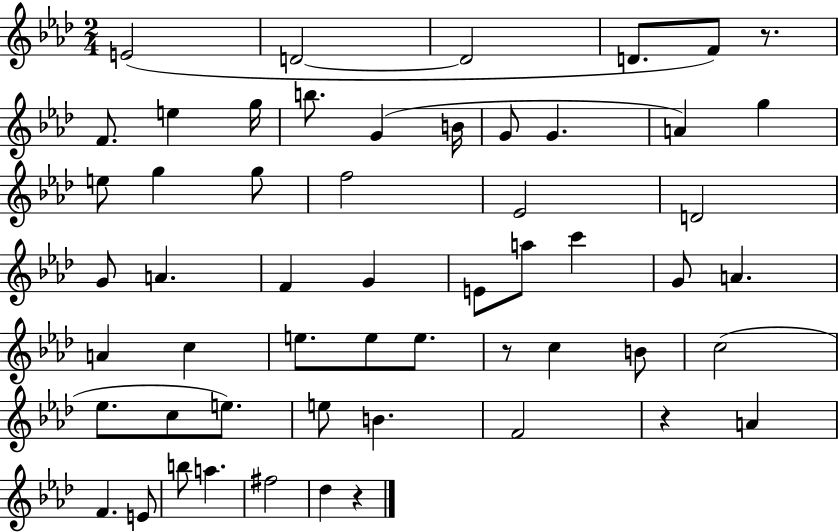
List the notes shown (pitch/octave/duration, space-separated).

E4/h D4/h D4/h D4/e. F4/e R/e. F4/e. E5/q G5/s B5/e. G4/q B4/s G4/e G4/q. A4/q G5/q E5/e G5/q G5/e F5/h Eb4/h D4/h G4/e A4/q. F4/q G4/q E4/e A5/e C6/q G4/e A4/q. A4/q C5/q E5/e. E5/e E5/e. R/e C5/q B4/e C5/h Eb5/e. C5/e E5/e. E5/e B4/q. F4/h R/q A4/q F4/q. E4/e B5/e A5/q. F#5/h Db5/q R/q